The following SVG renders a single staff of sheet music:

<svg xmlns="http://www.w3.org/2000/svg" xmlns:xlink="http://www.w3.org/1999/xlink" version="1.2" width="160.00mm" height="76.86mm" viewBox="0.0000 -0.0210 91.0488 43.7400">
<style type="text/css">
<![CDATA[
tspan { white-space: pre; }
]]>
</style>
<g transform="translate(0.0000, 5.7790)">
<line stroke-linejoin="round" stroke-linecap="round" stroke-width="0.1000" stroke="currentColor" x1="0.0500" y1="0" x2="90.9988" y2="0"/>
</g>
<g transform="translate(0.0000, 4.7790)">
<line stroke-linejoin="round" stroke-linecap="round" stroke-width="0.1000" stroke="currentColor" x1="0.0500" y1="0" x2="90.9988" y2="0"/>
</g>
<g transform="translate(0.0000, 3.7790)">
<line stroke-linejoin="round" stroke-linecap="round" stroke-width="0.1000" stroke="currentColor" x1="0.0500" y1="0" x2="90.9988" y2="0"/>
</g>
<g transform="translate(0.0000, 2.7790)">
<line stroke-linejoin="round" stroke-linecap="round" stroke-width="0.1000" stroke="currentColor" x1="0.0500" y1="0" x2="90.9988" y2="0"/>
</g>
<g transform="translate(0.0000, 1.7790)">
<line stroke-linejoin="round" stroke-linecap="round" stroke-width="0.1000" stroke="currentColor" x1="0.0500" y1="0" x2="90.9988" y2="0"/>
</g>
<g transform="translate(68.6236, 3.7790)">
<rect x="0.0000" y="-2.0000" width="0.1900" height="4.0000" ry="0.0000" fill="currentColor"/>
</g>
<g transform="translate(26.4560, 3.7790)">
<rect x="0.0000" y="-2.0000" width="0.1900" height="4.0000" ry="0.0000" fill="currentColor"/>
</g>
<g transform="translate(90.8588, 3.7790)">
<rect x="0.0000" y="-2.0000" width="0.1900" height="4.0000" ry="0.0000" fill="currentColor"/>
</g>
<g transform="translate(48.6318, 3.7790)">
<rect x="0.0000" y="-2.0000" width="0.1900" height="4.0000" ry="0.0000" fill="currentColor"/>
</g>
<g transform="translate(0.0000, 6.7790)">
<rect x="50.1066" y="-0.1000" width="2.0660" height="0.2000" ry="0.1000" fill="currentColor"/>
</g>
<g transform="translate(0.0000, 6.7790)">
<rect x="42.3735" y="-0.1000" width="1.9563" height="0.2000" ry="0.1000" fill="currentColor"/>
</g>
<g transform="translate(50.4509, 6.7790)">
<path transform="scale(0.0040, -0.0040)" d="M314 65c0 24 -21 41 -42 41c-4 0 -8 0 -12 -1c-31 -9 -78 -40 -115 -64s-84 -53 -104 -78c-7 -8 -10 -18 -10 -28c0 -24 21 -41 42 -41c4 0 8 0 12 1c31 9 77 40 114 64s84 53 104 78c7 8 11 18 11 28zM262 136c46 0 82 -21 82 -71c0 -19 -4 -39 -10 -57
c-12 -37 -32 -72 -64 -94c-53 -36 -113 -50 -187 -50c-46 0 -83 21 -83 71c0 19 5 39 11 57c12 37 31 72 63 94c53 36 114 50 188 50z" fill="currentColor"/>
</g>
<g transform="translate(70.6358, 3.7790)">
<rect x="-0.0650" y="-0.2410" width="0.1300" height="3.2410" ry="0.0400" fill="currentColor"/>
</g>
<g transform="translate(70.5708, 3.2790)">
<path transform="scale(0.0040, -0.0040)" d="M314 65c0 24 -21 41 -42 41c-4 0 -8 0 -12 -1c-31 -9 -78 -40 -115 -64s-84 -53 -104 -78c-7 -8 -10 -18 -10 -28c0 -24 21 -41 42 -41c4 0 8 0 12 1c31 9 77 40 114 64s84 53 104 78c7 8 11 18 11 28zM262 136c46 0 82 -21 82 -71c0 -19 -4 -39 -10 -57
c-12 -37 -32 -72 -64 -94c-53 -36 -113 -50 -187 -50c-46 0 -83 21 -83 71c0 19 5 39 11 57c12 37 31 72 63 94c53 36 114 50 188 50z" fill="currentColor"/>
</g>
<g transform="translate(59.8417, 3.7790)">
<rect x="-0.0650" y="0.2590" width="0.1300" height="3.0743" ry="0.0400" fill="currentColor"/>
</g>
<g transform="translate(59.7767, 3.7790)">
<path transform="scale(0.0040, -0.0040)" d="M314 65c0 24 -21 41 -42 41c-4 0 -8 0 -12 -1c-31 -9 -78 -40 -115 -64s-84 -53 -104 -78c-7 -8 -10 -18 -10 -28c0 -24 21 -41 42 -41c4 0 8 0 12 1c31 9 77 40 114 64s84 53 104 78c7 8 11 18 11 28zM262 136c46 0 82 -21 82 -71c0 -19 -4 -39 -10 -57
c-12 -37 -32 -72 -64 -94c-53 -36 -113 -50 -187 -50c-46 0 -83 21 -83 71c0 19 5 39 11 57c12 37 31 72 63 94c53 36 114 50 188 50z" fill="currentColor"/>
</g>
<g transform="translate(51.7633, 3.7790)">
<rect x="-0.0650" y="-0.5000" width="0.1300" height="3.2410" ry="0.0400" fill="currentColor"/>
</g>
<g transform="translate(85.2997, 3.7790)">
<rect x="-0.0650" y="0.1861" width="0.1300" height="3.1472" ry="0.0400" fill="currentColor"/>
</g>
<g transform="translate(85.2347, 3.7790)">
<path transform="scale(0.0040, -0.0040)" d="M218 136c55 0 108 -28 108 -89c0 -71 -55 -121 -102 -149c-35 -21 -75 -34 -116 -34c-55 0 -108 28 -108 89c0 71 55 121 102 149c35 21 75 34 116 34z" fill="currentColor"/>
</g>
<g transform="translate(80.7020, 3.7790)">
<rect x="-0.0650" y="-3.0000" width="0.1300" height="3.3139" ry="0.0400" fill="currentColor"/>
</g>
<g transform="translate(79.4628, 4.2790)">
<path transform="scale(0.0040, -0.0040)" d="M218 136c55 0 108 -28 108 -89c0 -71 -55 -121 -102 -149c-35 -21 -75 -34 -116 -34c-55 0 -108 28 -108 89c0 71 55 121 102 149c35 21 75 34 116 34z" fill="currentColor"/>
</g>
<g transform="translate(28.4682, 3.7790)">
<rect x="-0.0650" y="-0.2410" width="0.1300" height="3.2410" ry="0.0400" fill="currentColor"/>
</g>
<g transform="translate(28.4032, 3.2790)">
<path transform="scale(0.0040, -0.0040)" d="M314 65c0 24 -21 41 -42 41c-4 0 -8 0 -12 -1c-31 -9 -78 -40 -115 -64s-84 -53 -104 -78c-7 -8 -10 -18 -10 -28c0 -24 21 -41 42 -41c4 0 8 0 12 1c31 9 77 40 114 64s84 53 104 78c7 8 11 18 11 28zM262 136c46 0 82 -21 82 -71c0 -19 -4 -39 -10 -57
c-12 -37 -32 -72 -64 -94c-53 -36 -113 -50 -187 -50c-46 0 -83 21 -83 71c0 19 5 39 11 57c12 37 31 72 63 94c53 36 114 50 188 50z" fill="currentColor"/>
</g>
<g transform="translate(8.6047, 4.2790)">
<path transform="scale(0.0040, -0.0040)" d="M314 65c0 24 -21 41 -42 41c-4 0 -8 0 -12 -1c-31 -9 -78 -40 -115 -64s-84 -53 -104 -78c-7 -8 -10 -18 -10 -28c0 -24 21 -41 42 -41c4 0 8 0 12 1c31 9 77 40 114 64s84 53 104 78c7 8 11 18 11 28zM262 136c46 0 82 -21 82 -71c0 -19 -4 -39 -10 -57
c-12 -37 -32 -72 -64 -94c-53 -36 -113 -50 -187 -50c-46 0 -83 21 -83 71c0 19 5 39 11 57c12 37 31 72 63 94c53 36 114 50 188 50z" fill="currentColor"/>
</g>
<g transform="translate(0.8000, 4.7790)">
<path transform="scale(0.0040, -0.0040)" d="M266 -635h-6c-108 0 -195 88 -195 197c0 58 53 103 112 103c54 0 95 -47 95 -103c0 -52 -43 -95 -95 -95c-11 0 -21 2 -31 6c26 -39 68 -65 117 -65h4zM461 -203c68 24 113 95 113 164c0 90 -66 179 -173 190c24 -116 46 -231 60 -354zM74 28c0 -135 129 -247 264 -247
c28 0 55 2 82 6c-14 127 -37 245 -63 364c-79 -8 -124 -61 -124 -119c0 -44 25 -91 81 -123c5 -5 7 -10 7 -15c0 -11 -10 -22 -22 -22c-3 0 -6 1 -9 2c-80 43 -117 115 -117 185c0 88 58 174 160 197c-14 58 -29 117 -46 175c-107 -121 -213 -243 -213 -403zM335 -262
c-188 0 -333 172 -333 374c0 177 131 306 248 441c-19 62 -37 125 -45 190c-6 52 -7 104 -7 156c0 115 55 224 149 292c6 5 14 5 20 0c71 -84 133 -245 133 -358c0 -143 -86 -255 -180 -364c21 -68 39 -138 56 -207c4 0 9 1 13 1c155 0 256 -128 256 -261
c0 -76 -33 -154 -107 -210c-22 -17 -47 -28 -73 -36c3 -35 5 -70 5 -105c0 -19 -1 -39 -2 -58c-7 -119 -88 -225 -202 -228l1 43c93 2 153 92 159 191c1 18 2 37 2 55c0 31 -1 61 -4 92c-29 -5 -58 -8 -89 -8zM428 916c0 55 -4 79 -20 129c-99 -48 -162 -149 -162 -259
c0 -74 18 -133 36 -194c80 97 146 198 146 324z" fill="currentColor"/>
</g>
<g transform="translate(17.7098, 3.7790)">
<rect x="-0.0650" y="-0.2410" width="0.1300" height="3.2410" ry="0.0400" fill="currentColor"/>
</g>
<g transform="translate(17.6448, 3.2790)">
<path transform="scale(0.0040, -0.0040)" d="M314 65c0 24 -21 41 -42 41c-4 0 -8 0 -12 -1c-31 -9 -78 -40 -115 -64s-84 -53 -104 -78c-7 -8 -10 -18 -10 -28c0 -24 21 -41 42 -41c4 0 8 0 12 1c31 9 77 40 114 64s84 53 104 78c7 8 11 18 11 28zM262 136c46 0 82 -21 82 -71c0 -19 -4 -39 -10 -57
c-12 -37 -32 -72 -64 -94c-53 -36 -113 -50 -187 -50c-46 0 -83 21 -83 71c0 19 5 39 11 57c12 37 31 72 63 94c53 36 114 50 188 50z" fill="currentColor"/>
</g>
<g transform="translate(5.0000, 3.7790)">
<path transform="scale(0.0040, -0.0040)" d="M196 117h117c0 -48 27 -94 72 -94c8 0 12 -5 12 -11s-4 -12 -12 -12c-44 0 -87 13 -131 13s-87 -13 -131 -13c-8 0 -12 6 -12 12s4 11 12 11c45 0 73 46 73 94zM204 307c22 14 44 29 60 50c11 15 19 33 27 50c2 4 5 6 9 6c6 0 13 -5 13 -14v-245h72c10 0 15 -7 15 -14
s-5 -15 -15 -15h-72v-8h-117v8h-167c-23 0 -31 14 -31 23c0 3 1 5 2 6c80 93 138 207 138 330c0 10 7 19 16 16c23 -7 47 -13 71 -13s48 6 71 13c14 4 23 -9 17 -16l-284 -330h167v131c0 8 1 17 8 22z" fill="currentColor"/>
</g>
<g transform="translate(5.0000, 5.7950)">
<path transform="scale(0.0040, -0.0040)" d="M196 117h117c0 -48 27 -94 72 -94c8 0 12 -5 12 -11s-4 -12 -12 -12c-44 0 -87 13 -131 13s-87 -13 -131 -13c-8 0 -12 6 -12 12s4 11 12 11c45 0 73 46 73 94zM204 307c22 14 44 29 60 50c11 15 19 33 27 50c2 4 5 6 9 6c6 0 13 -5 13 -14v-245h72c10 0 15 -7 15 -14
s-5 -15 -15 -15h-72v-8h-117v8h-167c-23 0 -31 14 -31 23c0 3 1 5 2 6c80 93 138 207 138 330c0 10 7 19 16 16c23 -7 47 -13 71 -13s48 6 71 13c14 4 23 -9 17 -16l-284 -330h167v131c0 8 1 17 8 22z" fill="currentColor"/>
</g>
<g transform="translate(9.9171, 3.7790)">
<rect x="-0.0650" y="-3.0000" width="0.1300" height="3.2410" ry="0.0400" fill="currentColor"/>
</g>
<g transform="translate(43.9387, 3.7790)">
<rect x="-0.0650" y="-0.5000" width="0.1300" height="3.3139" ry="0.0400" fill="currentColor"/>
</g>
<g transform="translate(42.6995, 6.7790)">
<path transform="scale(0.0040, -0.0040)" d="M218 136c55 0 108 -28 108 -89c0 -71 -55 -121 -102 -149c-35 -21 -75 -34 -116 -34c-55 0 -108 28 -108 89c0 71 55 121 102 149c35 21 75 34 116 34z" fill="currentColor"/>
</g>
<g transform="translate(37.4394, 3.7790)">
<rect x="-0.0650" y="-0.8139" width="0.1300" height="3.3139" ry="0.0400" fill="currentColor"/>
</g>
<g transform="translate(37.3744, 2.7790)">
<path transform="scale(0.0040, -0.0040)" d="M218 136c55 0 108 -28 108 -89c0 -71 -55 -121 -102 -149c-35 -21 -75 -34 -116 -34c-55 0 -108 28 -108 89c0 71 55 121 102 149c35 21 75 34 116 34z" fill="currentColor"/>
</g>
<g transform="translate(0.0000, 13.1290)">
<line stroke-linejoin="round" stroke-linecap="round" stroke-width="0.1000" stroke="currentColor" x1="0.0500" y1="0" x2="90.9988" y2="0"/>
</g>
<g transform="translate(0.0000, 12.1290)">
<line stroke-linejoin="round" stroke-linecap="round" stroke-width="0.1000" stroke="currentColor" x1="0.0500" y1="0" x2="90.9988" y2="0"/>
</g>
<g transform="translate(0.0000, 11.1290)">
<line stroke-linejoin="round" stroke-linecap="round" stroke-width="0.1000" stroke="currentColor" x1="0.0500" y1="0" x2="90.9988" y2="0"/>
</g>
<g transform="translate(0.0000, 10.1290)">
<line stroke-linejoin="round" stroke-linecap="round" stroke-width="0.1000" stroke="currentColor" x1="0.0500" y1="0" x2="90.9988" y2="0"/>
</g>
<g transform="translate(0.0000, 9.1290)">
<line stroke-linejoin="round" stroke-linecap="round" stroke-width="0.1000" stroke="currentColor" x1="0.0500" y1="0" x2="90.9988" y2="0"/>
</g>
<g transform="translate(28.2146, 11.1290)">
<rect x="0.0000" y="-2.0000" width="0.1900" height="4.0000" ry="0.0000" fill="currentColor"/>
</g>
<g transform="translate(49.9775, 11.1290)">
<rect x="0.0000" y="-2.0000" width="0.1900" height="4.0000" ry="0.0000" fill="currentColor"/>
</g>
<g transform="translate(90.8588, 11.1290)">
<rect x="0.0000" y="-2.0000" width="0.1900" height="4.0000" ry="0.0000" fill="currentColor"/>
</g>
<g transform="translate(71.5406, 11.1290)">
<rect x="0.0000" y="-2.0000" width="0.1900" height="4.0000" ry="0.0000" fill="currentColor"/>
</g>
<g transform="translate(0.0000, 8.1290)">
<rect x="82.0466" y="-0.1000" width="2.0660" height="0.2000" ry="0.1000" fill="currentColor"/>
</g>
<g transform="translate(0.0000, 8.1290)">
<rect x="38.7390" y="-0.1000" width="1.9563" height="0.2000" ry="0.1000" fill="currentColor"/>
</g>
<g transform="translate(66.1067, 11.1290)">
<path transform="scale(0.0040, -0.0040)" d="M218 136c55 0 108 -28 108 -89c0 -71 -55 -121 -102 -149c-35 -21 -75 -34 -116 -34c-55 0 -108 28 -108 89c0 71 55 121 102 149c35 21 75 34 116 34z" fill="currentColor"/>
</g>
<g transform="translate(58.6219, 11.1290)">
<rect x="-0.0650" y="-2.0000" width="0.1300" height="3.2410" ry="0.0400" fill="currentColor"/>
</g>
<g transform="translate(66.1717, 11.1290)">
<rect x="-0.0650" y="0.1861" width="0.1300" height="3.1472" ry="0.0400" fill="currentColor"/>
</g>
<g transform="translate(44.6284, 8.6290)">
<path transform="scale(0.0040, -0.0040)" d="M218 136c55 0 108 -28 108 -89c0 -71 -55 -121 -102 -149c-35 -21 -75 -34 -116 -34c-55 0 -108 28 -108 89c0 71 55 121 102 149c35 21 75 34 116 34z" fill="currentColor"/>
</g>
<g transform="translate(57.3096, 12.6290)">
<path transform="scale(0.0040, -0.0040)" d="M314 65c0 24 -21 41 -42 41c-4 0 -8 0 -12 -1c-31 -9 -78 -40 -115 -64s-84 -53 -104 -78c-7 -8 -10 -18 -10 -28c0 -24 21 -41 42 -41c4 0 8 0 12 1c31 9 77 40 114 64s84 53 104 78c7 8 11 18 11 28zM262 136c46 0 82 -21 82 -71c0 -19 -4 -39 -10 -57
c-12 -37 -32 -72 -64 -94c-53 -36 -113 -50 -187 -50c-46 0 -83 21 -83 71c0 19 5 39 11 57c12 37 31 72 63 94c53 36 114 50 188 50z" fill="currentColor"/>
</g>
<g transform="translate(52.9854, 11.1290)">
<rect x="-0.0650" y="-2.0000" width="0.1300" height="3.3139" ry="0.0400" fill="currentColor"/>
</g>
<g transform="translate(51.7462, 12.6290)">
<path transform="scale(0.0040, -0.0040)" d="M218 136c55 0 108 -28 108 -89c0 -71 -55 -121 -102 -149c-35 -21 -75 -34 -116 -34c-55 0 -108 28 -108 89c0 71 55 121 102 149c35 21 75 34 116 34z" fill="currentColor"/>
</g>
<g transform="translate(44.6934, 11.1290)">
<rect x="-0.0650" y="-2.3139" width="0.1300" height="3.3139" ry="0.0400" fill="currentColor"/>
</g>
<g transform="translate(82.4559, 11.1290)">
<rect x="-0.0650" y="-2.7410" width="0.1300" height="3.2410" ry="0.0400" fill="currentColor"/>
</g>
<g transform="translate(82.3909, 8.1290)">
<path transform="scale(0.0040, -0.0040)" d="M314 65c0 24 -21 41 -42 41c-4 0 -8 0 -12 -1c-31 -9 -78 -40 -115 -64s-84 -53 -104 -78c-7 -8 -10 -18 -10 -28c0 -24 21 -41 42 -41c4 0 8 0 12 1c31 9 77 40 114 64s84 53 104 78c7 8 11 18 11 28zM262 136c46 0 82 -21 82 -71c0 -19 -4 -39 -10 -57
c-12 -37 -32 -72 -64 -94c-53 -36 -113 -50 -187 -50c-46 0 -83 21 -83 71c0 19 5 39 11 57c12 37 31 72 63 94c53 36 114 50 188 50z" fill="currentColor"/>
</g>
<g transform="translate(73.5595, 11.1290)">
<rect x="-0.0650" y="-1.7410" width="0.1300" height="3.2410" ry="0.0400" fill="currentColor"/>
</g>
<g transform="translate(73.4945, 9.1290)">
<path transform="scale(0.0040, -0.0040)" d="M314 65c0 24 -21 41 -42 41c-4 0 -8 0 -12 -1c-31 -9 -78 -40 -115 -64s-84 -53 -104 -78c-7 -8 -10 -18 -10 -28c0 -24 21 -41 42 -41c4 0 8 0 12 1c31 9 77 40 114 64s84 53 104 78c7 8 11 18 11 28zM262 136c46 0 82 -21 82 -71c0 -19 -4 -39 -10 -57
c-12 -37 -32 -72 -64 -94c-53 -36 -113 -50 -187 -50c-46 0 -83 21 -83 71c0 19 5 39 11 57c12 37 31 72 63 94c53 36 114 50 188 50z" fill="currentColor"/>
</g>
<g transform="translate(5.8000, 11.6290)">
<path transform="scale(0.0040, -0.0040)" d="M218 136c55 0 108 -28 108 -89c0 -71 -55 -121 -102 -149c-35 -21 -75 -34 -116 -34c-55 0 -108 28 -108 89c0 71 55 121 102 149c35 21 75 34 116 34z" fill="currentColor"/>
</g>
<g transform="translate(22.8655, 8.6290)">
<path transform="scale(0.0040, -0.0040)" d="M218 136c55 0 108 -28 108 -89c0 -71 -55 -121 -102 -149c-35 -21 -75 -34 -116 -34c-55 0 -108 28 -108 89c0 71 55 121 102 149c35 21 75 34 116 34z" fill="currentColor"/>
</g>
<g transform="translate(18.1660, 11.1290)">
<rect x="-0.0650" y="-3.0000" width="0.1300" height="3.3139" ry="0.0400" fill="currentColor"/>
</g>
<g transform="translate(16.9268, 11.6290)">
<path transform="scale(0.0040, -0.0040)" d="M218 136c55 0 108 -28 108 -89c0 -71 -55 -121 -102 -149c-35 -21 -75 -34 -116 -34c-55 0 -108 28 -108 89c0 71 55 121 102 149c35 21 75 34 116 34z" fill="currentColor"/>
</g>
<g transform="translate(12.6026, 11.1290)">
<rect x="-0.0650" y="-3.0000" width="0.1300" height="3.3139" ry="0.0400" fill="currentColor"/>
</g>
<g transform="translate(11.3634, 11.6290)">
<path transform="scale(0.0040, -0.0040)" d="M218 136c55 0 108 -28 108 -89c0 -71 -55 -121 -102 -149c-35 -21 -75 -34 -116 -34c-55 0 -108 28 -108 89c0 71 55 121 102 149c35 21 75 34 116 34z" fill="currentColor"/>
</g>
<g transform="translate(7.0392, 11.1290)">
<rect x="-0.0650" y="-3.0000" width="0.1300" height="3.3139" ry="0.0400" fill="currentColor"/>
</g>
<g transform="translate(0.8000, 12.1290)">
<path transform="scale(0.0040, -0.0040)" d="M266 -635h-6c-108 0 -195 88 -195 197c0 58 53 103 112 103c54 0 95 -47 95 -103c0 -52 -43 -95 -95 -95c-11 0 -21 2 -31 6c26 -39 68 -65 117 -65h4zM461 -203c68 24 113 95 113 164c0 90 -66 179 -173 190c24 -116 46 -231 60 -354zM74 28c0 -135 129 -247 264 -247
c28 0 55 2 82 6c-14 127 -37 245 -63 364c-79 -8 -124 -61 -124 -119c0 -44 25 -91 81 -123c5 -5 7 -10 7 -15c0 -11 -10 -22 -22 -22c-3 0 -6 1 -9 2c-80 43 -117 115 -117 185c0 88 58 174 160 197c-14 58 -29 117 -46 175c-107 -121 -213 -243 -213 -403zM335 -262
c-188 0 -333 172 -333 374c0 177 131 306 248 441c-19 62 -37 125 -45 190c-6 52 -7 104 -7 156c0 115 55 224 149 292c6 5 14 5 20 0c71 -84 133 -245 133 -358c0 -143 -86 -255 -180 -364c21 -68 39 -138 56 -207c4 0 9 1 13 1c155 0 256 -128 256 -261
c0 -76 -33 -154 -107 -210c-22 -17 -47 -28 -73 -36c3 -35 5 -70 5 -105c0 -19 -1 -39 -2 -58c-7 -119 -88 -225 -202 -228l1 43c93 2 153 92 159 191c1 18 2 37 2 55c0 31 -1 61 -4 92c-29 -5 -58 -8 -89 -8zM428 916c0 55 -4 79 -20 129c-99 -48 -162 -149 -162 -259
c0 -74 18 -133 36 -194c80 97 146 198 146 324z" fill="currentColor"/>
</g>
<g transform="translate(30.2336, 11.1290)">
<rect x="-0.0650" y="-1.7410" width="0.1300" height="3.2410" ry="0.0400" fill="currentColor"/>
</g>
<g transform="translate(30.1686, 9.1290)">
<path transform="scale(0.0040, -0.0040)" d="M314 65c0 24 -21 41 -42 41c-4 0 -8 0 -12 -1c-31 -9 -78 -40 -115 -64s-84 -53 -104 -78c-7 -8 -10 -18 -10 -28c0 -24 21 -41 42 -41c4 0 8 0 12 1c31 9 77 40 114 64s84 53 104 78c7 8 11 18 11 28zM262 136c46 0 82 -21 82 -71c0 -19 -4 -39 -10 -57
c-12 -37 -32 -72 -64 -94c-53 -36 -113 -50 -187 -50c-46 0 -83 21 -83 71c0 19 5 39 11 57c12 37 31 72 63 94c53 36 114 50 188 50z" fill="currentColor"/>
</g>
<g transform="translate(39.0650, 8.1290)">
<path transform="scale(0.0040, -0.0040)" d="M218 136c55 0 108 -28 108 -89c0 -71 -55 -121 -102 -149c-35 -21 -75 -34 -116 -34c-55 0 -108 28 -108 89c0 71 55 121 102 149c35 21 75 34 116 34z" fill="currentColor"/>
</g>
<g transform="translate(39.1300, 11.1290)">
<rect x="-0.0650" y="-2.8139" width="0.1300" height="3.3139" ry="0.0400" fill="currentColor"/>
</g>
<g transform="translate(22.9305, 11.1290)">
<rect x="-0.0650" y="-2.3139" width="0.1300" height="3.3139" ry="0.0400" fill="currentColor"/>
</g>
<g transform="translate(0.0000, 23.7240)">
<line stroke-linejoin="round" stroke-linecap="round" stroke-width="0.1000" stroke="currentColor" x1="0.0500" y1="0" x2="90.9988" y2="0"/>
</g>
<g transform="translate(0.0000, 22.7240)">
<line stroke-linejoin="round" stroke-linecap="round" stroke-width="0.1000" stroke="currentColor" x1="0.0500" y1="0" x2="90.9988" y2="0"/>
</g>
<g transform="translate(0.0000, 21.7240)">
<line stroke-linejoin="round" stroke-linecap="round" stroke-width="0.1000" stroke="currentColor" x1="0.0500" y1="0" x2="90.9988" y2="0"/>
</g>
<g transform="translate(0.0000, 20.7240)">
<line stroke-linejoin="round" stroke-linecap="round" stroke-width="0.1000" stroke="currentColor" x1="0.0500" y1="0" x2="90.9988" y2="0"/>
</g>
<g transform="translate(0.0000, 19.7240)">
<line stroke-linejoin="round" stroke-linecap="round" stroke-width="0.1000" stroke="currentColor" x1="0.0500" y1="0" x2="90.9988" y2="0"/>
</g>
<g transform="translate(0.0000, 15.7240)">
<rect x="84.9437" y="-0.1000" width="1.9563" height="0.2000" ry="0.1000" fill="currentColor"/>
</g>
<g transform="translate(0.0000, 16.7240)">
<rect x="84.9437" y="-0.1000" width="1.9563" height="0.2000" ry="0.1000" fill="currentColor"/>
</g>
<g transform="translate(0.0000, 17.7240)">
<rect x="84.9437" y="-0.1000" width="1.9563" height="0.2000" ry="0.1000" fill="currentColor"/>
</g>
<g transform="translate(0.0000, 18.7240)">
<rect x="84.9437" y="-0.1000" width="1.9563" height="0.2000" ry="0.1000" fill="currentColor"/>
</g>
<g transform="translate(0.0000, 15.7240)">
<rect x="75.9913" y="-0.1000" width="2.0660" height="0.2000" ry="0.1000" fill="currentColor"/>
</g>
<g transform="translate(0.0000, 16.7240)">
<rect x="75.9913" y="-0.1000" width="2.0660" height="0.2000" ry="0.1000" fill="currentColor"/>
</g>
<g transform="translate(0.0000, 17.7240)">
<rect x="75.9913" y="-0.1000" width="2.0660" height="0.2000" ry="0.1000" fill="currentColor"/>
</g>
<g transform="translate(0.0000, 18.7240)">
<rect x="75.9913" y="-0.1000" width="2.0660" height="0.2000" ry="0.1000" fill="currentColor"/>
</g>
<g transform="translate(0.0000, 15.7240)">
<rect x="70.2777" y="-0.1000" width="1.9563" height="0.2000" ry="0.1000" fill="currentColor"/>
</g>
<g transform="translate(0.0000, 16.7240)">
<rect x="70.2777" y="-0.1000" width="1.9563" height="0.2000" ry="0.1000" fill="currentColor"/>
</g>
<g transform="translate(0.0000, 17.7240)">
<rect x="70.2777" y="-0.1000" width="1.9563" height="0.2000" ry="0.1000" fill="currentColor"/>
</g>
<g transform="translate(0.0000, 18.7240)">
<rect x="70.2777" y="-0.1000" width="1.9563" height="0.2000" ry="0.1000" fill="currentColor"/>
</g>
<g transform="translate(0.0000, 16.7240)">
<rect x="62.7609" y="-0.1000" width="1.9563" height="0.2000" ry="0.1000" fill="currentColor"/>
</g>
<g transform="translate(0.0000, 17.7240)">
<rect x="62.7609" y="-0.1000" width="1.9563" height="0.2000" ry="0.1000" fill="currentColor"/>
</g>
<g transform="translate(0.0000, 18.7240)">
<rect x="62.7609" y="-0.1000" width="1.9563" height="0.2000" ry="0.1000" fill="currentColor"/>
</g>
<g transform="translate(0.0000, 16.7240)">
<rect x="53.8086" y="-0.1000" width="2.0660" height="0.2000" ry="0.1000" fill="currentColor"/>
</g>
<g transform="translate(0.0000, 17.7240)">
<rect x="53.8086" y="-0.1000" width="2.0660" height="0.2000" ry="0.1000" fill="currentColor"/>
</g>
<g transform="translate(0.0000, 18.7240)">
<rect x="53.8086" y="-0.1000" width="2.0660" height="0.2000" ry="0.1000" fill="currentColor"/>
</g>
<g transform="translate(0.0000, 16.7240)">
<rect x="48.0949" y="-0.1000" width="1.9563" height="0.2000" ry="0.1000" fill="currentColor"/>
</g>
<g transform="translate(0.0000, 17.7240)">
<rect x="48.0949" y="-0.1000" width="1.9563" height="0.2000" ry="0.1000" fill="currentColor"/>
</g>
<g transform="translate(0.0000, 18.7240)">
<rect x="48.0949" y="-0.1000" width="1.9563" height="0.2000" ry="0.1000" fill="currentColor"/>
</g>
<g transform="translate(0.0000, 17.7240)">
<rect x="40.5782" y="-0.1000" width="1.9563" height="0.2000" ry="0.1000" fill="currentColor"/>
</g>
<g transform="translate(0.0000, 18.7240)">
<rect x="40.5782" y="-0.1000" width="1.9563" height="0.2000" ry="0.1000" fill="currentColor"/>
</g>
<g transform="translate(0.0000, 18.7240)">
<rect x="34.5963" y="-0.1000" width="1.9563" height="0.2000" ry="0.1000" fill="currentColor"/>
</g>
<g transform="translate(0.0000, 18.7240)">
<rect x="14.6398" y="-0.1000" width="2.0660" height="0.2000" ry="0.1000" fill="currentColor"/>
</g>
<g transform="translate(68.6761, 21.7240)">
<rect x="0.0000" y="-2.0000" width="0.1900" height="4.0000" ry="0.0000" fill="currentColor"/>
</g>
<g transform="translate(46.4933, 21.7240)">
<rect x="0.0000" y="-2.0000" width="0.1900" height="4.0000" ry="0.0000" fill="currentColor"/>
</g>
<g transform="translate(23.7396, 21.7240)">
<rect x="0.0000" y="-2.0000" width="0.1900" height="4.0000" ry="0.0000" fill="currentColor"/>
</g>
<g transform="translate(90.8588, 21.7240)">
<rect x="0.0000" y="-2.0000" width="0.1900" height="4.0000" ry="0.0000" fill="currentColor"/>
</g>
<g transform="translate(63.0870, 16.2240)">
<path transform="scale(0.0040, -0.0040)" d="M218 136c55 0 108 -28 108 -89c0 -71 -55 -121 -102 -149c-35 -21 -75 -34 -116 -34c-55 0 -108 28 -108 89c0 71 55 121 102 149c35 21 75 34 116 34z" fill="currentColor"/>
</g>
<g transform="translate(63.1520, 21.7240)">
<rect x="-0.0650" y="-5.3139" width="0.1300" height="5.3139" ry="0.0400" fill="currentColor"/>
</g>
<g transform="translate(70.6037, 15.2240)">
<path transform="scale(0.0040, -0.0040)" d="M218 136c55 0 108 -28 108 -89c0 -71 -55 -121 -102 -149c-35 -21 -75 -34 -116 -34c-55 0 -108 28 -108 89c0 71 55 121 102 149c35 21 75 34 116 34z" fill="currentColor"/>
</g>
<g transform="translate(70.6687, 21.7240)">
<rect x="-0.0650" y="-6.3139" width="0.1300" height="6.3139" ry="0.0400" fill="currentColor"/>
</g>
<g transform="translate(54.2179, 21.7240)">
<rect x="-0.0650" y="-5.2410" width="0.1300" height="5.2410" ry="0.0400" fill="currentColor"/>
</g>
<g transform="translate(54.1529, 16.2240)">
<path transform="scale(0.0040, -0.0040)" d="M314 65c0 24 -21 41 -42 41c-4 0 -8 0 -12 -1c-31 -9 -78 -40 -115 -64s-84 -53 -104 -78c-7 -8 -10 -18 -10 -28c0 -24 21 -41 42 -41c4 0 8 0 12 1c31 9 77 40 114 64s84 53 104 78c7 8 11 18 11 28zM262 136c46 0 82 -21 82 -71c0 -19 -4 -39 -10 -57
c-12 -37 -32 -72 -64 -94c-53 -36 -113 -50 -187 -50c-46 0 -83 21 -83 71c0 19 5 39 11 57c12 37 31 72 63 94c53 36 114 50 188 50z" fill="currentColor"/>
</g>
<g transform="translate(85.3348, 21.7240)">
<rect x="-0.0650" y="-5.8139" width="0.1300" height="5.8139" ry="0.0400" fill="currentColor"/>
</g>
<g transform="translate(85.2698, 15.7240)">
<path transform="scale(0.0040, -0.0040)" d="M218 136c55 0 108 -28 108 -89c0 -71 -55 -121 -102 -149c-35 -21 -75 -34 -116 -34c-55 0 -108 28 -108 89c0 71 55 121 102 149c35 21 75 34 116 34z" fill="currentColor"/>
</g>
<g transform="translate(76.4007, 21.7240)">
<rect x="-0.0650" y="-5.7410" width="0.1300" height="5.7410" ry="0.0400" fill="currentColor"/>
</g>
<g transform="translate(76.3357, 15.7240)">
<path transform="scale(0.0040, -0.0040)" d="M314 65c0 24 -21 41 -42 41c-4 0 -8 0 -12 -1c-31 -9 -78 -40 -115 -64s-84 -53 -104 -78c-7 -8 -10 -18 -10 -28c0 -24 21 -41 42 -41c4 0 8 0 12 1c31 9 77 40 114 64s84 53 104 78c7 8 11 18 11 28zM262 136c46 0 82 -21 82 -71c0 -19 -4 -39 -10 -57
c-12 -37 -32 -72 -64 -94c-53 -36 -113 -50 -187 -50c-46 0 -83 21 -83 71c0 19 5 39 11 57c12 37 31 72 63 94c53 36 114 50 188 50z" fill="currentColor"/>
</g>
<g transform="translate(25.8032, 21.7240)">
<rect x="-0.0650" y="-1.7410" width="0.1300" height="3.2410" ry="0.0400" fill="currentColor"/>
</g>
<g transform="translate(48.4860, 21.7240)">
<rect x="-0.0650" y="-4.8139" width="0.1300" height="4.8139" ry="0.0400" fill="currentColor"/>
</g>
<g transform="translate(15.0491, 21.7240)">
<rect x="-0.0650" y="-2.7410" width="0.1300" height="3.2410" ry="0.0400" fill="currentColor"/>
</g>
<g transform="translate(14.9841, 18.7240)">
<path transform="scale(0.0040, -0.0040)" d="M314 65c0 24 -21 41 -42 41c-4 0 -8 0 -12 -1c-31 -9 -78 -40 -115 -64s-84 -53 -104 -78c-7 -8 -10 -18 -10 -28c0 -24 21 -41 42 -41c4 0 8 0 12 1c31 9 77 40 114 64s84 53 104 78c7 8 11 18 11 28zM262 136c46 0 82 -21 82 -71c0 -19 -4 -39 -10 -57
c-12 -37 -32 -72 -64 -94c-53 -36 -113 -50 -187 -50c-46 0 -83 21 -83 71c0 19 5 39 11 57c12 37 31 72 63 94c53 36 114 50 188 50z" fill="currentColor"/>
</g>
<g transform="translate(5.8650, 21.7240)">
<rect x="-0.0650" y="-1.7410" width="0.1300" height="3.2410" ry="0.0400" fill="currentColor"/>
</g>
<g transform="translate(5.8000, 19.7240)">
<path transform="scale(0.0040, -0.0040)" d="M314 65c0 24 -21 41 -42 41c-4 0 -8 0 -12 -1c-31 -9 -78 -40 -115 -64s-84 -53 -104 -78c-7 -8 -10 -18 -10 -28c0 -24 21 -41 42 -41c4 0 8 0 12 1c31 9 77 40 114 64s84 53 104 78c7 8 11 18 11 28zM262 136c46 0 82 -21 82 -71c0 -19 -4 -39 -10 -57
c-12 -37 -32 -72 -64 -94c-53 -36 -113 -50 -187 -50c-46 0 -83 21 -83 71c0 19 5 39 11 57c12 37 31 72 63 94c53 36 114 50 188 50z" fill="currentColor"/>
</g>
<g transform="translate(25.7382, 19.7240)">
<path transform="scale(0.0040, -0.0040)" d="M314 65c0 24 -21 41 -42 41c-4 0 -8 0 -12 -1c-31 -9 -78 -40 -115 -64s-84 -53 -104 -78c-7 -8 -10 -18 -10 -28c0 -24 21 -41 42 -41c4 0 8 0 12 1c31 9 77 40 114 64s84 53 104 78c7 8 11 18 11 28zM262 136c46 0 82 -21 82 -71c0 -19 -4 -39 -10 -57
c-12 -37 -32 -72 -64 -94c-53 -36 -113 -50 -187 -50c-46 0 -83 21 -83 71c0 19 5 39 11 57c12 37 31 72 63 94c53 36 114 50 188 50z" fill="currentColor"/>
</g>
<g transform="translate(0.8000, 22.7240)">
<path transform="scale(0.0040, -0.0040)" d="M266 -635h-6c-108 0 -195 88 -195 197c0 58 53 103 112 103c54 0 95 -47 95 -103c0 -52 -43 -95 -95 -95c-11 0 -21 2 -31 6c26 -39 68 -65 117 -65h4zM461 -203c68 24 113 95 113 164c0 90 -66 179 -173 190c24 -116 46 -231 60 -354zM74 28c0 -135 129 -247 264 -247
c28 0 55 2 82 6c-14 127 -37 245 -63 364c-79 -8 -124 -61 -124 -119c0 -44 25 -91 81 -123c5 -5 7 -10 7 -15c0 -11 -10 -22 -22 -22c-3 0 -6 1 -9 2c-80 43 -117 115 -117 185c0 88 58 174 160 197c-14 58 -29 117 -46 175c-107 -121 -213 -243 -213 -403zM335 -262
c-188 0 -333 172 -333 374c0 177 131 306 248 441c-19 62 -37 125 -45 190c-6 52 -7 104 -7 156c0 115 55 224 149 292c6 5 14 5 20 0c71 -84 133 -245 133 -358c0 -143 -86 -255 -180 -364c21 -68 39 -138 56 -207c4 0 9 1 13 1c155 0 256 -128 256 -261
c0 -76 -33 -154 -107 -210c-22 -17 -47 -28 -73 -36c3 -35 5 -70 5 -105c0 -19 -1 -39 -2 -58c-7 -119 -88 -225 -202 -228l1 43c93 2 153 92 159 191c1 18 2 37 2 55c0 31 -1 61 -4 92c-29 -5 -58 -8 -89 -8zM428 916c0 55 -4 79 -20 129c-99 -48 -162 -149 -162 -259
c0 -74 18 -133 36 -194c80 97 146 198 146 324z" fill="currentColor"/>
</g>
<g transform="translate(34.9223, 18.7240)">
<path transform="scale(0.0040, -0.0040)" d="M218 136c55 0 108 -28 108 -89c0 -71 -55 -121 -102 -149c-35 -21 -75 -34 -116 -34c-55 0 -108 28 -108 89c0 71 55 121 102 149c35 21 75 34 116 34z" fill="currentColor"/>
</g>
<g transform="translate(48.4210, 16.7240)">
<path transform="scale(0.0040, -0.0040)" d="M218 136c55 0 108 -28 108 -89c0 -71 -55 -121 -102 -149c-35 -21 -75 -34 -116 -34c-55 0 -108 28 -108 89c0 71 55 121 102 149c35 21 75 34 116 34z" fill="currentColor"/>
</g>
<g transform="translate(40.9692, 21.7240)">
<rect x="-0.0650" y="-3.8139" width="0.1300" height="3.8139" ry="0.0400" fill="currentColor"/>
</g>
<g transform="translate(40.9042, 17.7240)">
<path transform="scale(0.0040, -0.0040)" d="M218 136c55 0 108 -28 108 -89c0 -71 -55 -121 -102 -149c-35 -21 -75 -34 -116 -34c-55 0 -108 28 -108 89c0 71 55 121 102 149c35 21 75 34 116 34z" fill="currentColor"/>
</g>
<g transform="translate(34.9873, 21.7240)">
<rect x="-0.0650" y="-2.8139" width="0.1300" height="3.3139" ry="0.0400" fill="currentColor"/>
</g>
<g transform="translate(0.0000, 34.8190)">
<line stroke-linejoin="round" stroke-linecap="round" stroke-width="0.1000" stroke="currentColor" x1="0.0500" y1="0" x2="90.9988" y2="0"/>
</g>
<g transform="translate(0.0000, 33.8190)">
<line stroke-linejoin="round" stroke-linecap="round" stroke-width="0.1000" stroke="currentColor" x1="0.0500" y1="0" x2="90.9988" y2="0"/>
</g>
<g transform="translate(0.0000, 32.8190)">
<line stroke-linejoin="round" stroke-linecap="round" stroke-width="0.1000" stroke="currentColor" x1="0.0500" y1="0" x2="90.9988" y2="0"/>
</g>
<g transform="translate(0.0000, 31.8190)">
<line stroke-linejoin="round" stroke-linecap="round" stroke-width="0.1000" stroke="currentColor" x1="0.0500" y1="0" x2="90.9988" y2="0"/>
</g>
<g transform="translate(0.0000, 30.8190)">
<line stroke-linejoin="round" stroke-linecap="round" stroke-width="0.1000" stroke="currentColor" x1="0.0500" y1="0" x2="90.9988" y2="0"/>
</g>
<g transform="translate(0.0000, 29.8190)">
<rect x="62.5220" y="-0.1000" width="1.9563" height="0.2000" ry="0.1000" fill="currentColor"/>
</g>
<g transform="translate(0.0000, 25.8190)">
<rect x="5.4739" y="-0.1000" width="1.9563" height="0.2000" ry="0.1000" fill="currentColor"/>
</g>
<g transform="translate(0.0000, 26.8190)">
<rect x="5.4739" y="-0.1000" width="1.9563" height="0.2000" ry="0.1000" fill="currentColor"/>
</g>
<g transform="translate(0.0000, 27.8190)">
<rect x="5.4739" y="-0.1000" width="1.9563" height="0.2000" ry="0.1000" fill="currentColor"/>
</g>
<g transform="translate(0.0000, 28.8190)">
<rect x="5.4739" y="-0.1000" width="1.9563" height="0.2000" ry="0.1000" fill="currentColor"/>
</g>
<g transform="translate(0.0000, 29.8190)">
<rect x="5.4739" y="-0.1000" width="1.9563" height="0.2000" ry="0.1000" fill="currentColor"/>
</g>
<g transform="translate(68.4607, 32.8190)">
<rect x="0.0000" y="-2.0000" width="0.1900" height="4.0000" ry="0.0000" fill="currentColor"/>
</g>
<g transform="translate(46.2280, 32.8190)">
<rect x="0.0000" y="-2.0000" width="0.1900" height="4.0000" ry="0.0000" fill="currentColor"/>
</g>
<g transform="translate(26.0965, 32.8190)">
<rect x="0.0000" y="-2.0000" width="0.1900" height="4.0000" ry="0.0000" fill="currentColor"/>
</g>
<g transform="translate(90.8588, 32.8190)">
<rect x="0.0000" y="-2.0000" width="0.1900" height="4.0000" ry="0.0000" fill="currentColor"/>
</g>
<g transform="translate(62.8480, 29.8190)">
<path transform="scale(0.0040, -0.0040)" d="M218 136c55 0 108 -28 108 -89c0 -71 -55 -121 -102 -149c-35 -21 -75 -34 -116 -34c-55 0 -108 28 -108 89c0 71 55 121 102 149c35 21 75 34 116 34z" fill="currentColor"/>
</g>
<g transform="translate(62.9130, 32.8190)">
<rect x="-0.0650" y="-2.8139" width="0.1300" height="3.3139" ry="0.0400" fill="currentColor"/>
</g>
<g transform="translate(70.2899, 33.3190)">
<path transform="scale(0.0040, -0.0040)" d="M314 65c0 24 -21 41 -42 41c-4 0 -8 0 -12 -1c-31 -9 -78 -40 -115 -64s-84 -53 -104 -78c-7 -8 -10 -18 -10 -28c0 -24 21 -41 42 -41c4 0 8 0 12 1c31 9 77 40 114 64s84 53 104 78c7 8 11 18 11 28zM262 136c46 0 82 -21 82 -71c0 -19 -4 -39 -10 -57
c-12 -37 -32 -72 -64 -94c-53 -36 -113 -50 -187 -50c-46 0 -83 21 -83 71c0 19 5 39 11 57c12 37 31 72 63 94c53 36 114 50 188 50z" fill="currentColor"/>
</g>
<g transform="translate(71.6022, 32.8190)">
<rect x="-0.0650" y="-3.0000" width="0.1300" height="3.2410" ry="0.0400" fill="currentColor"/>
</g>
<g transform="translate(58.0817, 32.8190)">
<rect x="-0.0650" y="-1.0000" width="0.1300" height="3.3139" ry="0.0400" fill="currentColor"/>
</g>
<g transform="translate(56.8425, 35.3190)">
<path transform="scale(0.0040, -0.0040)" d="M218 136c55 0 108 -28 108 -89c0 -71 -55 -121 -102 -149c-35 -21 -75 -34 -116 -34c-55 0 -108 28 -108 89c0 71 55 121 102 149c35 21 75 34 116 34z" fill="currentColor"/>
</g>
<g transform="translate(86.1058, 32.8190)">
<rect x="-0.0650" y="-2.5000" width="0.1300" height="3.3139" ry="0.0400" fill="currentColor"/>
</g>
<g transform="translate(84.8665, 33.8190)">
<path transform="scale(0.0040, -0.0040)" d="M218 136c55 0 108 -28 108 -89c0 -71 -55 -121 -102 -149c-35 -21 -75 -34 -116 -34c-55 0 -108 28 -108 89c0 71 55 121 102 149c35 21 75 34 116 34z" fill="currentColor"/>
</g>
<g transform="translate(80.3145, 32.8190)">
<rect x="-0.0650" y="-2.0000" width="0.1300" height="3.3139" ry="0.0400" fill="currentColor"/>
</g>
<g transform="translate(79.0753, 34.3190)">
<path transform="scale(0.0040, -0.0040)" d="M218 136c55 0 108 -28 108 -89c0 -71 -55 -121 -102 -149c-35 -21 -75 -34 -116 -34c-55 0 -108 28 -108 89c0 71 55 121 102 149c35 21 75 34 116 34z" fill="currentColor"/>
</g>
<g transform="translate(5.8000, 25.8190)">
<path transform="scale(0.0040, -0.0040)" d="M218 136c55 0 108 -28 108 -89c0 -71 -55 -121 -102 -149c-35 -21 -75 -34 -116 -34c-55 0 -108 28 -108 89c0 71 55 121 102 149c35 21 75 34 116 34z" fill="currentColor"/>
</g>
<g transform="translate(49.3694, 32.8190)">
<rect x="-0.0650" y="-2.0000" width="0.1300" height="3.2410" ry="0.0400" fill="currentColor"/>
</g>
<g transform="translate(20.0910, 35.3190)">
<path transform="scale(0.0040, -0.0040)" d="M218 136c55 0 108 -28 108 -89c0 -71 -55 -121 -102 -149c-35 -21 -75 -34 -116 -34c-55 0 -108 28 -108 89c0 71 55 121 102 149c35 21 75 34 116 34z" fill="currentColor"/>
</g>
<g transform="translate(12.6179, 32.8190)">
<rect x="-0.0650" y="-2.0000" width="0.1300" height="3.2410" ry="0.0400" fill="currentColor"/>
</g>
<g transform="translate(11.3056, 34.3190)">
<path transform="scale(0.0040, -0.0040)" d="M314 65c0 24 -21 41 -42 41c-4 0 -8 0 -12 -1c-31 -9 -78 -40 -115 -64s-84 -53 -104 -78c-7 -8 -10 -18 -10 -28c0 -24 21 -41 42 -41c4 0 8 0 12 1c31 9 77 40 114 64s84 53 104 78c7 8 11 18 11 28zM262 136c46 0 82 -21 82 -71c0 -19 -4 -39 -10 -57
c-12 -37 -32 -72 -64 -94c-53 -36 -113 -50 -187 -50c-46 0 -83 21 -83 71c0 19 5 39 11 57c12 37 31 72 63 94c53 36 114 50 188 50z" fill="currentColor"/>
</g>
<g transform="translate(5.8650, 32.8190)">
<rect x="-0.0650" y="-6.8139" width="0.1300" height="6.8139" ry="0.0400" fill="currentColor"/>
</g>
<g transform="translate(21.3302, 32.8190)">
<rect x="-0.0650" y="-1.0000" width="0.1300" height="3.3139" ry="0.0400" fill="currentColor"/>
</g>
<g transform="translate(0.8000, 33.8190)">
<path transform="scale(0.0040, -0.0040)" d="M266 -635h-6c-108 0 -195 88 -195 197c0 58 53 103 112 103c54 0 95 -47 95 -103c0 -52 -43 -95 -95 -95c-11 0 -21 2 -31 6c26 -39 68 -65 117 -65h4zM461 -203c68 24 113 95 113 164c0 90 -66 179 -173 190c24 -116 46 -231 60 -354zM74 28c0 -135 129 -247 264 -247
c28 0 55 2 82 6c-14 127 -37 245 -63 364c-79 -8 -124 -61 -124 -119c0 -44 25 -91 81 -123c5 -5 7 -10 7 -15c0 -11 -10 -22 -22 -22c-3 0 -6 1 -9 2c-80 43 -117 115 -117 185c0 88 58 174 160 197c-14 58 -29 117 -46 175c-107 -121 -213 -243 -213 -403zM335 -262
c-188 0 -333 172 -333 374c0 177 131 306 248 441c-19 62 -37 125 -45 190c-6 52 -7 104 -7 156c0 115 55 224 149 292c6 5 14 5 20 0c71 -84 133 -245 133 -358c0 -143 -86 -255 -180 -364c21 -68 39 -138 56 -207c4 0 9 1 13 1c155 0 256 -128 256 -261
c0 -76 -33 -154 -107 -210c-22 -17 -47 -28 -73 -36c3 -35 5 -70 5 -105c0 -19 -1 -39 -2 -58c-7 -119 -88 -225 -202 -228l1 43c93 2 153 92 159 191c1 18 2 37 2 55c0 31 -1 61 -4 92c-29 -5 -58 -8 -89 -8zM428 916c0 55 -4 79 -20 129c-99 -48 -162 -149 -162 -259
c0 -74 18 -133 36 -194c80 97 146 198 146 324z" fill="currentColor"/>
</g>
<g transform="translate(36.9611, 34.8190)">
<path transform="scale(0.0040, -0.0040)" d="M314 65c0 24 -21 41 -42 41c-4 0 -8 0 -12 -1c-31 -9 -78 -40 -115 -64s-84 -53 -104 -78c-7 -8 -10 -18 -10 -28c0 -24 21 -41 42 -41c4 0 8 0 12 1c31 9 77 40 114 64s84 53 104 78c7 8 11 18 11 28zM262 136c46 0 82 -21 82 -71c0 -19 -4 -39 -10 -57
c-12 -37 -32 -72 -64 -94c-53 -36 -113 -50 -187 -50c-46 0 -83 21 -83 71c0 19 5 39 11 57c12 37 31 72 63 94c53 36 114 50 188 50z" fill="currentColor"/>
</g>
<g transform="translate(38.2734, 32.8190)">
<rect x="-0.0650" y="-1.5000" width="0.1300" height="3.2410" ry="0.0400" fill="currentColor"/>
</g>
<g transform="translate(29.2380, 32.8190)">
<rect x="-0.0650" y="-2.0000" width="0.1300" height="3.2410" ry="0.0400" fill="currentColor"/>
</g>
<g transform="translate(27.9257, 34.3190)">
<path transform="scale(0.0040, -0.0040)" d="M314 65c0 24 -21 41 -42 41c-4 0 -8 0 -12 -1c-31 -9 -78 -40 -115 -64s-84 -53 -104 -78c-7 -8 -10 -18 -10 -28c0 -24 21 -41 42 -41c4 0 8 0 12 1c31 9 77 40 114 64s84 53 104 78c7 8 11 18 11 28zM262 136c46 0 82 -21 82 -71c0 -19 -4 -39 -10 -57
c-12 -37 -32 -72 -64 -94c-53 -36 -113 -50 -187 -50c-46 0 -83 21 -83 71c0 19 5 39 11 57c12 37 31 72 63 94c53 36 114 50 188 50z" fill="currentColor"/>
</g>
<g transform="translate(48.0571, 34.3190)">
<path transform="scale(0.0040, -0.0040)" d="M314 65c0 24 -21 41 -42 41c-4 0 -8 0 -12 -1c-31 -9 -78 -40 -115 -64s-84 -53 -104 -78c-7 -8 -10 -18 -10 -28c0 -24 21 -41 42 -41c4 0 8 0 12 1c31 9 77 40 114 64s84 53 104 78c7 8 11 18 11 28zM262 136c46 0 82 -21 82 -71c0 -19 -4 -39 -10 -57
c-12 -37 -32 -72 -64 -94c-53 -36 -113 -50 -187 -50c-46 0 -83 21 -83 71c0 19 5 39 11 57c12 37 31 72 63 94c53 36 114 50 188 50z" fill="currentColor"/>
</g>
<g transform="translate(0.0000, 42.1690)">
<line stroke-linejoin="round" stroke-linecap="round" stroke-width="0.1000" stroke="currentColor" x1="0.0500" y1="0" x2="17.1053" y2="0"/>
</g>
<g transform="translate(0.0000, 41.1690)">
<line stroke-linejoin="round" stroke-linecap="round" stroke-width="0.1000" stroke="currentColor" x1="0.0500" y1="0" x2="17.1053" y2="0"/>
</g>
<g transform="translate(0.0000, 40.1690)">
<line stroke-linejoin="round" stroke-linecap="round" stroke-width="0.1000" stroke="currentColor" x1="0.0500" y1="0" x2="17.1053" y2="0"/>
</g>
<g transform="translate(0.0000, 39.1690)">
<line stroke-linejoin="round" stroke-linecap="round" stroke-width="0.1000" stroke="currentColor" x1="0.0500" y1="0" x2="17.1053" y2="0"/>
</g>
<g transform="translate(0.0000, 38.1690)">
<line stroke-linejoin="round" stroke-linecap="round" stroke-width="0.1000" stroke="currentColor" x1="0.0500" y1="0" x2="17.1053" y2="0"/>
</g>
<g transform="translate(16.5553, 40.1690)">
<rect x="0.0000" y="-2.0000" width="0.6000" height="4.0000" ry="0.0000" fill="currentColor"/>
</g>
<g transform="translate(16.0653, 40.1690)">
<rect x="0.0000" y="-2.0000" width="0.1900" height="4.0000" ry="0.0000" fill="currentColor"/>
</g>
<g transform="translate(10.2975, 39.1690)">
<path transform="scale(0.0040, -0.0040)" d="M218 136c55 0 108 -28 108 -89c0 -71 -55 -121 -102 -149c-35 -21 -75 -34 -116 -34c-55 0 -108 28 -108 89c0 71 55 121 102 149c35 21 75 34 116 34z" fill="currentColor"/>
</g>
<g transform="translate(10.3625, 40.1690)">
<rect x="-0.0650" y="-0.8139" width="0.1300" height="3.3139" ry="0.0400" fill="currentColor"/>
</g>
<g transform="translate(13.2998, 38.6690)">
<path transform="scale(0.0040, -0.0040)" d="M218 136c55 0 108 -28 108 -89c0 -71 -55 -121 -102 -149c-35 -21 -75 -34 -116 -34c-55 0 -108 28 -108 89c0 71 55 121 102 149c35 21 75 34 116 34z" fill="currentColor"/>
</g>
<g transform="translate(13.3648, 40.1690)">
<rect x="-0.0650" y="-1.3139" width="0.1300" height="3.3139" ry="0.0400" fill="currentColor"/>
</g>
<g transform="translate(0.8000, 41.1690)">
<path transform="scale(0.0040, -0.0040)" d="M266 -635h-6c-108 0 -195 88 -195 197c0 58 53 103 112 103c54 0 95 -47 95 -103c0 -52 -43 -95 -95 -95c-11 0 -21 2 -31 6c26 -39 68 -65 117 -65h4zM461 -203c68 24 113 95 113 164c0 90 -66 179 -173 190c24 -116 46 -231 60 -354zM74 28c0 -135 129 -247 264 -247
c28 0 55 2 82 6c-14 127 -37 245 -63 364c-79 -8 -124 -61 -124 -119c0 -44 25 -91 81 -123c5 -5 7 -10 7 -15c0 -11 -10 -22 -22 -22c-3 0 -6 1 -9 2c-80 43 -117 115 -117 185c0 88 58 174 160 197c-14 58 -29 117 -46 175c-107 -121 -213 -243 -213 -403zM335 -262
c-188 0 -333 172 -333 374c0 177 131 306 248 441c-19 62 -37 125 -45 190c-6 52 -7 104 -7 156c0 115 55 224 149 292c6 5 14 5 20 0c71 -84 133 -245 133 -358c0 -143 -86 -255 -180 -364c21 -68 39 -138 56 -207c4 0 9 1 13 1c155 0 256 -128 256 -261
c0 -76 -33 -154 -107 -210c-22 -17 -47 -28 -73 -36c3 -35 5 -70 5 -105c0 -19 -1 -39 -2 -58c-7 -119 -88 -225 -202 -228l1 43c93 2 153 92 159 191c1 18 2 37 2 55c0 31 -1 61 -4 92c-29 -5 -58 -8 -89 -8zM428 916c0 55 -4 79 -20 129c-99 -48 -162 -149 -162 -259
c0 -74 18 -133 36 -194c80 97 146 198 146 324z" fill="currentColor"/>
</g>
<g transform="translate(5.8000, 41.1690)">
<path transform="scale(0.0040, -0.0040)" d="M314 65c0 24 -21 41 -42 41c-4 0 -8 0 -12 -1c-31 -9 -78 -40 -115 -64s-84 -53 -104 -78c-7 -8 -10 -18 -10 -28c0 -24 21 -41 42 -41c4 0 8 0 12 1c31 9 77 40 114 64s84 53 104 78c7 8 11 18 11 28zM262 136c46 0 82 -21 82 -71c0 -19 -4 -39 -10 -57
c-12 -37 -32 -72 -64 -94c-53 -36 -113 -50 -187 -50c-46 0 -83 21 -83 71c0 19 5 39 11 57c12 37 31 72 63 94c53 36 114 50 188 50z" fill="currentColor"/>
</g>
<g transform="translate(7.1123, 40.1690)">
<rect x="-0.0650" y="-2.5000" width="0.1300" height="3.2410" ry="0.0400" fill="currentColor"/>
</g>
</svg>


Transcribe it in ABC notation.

X:1
T:
M:4/4
L:1/8
K:C
A4 c4 | c4 d2 C2 | C4 B4 | c4 A2 B2 |
A2 A2 A2 g2 | f4 a2 g2 | F2 F4 B2 | f4 a4 |
f4 a4 | f4 a2 c'2 | e'2 f'4 f'2 | a'2 g'4 g'2 |
b'2 F4 D2 | F4 E4 | F4 D2 a2 | A4 F2 G2 |
G4 d2 e2 |]